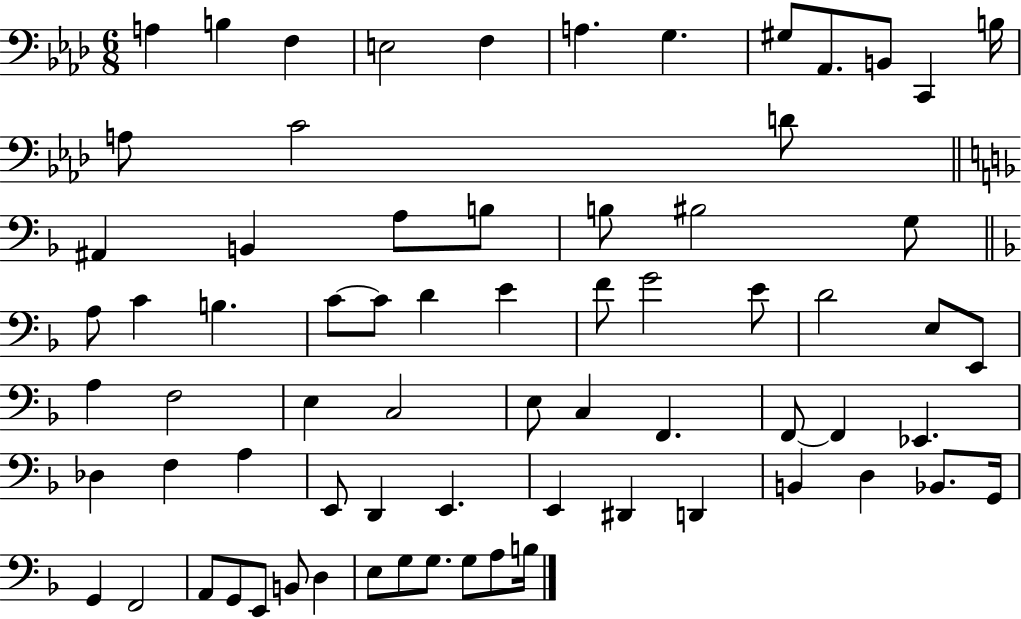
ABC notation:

X:1
T:
M:6/8
L:1/8
K:Ab clef=bass
=A,2 =B,2 F,2 | =E,4 F,2 | =A,3 G,3 | ^G, A,,3/2 =B,, C,,2 =B,/2 |
=A, C4 =D ||
K:Dm clef=bass
^A,,2 =B,,2 =A, =B, | =B, ^B,4 G, ||
K:F clef=bass
A, C2 =B,3 | C- C D2 E2 | F G4 E | D4 E, E,, |
A,2 F,4 | E,2 C,4 | E, C,2 F,,3 | F,,- F,,2 _E,,3 |
_D,2 F,2 A,2 | E,, D,,2 E,,3 | E,,2 ^D,,2 =D,,2 | =B,,2 D,2 _B,,3/2 G,,/2 |
G,,2 F,,4 | A,, G,, E,, =B,, D,2 | E, G, G,3/2 G, A, =B,/2 |]